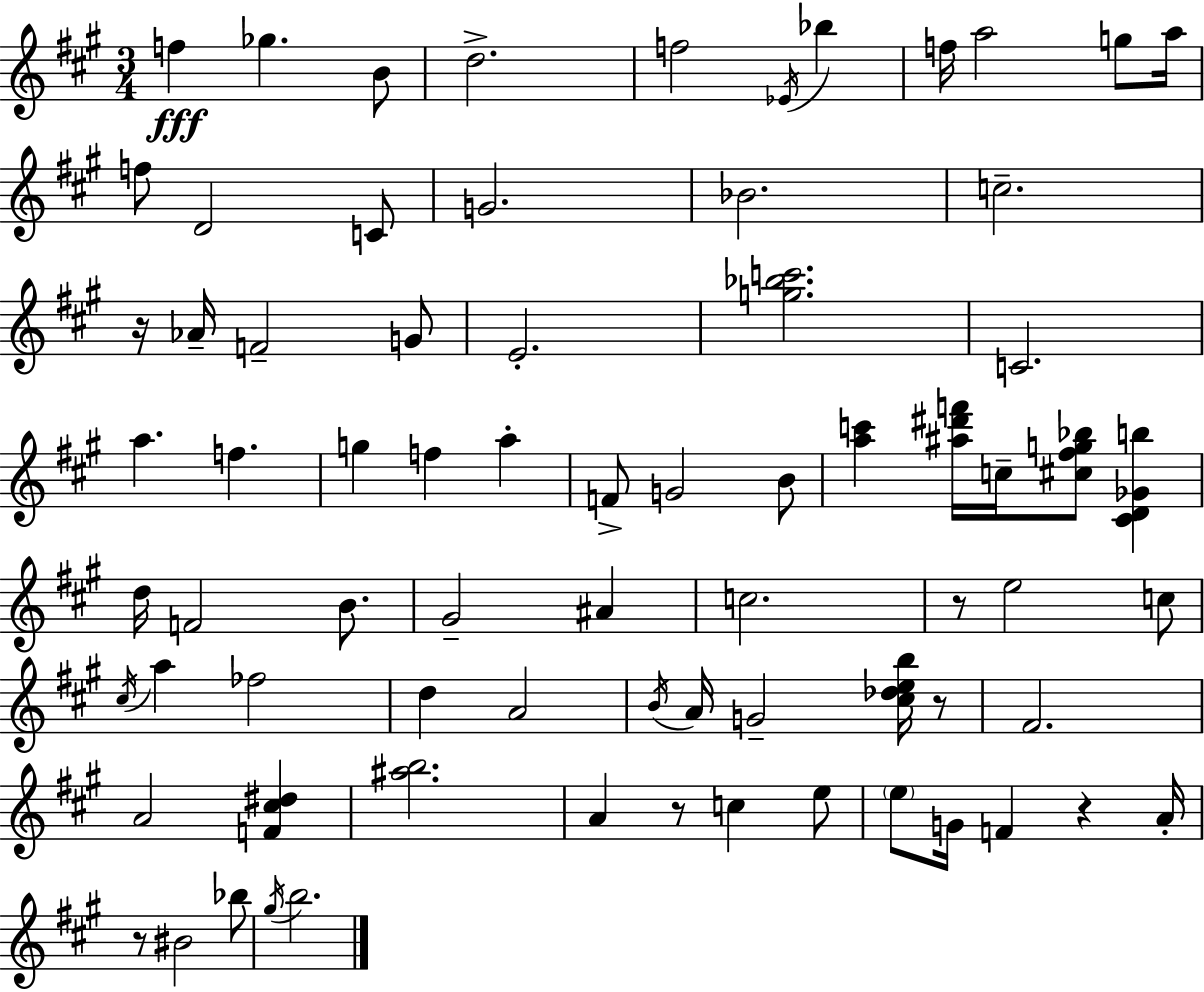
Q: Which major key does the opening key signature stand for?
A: A major